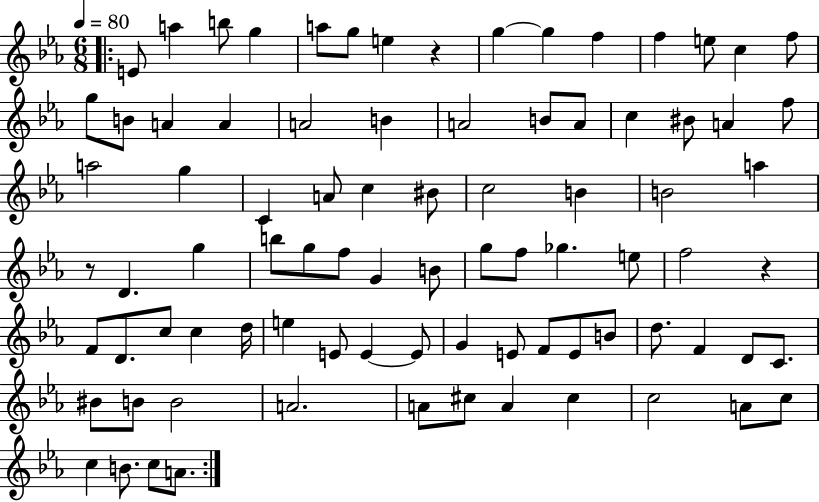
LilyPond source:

{
  \clef treble
  \numericTimeSignature
  \time 6/8
  \key ees \major
  \tempo 4 = 80
  \repeat volta 2 { \bar ".|:" e'8 a''4 b''8 g''4 | a''8 g''8 e''4 r4 | g''4~ g''4 f''4 | f''4 e''8 c''4 f''8 | \break g''8 b'8 a'4 a'4 | a'2 b'4 | a'2 b'8 a'8 | c''4 bis'8 a'4 f''8 | \break a''2 g''4 | c'4 a'8 c''4 bis'8 | c''2 b'4 | b'2 a''4 | \break r8 d'4. g''4 | b''8 g''8 f''8 g'4 b'8 | g''8 f''8 ges''4. e''8 | f''2 r4 | \break f'8 d'8. c''8 c''4 d''16 | e''4 e'8 e'4~ e'8 | g'4 e'8 f'8 e'8 b'8 | d''8. f'4 d'8 c'8. | \break bis'8 b'8 b'2 | a'2. | a'8 cis''8 a'4 cis''4 | c''2 a'8 c''8 | \break c''4 b'8. c''8 a'8. | }
}